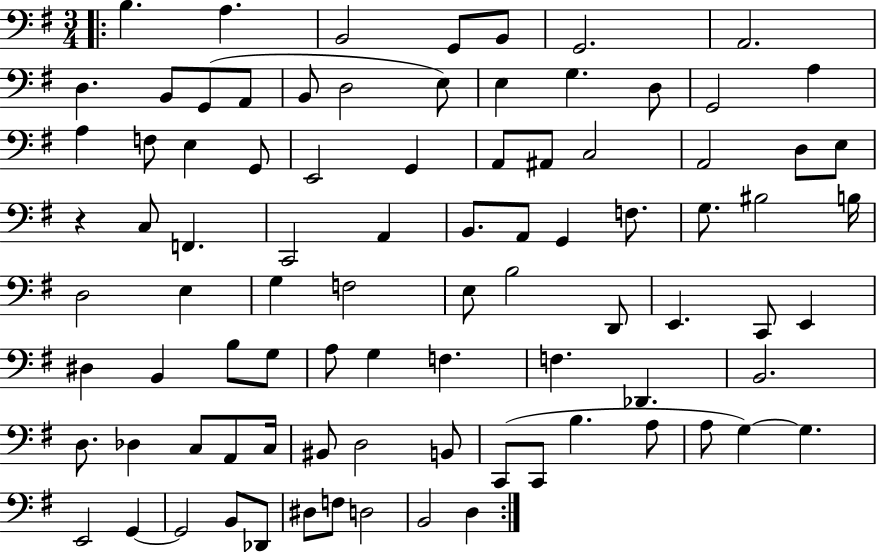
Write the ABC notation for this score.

X:1
T:
M:3/4
L:1/8
K:G clef=bass
|: B,3 A,3 | B,,4 G,, B,, | G,,6 | A,,6 |
D,3 B,, (G,, A,, | B,, D,4 E,) | E,2 G,3 D, | G,,4 A,2 |
A,2 =F, E,2 G,, | E,,4 G,,2 | A,, ^A,, C,4 | A,,4 D, E, |
z2 C, =F,,3 | C,,4 A,,2 | B,,3/2 A,, G,,2 =F,3/2 | G,3/2 ^B,4 =B,/2 |
D,4 E,2 | G,2 =F,4 | E, B,4 D,, | E,,3 C,, E,,2 |
^D,2 B,,2 B, G, | A, G,2 =F,3 | =F,3 _D,,3 | B,,6 |
D,3/2 _D,2 C, A,, C,/2 | ^B,, D,4 =B,, | (C,, C,, B,3 A, | A, G,2-) G,3 |
E,,4 G,,2- | G,,4 B,, _D,, | ^D, =F, =D,4 | B,,4 D,2 :|